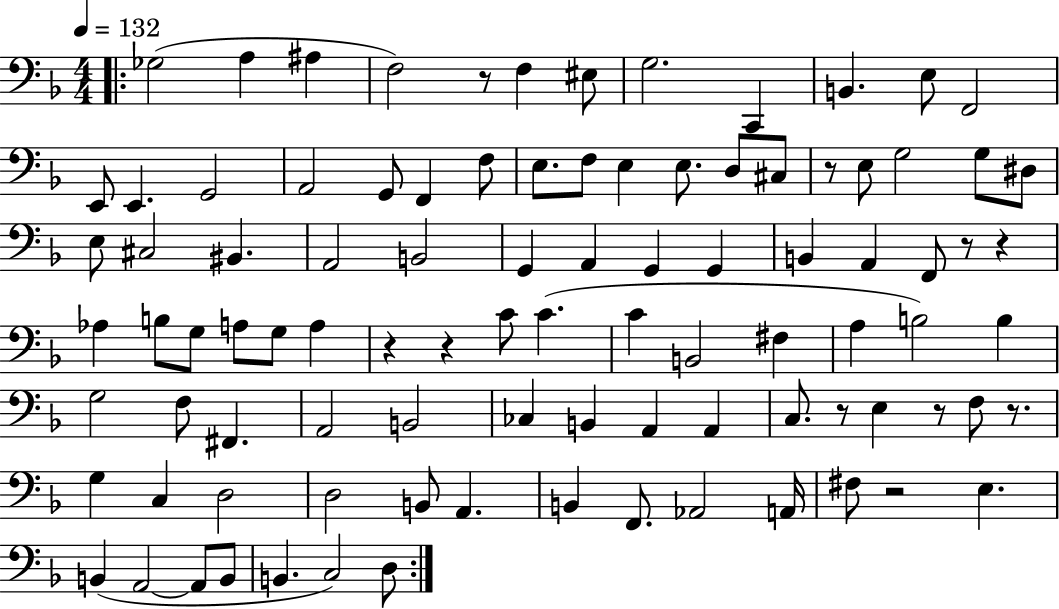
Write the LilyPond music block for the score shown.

{
  \clef bass
  \numericTimeSignature
  \time 4/4
  \key f \major
  \tempo 4 = 132
  \repeat volta 2 { \bar ".|:" ges2( a4 ais4 | f2) r8 f4 eis8 | g2. c,4 | b,4. e8 f,2 | \break e,8 e,4. g,2 | a,2 g,8 f,4 f8 | e8. f8 e4 e8. d8 cis8 | r8 e8 g2 g8 dis8 | \break e8 cis2 bis,4. | a,2 b,2 | g,4 a,4 g,4 g,4 | b,4 a,4 f,8 r8 r4 | \break aes4 b8 g8 a8 g8 a4 | r4 r4 c'8 c'4.( | c'4 b,2 fis4 | a4 b2) b4 | \break g2 f8 fis,4. | a,2 b,2 | ces4 b,4 a,4 a,4 | c8. r8 e4 r8 f8 r8. | \break g4 c4 d2 | d2 b,8 a,4. | b,4 f,8. aes,2 a,16 | fis8 r2 e4. | \break b,4( a,2~ a,8 b,8 | b,4. c2) d8 | }
}